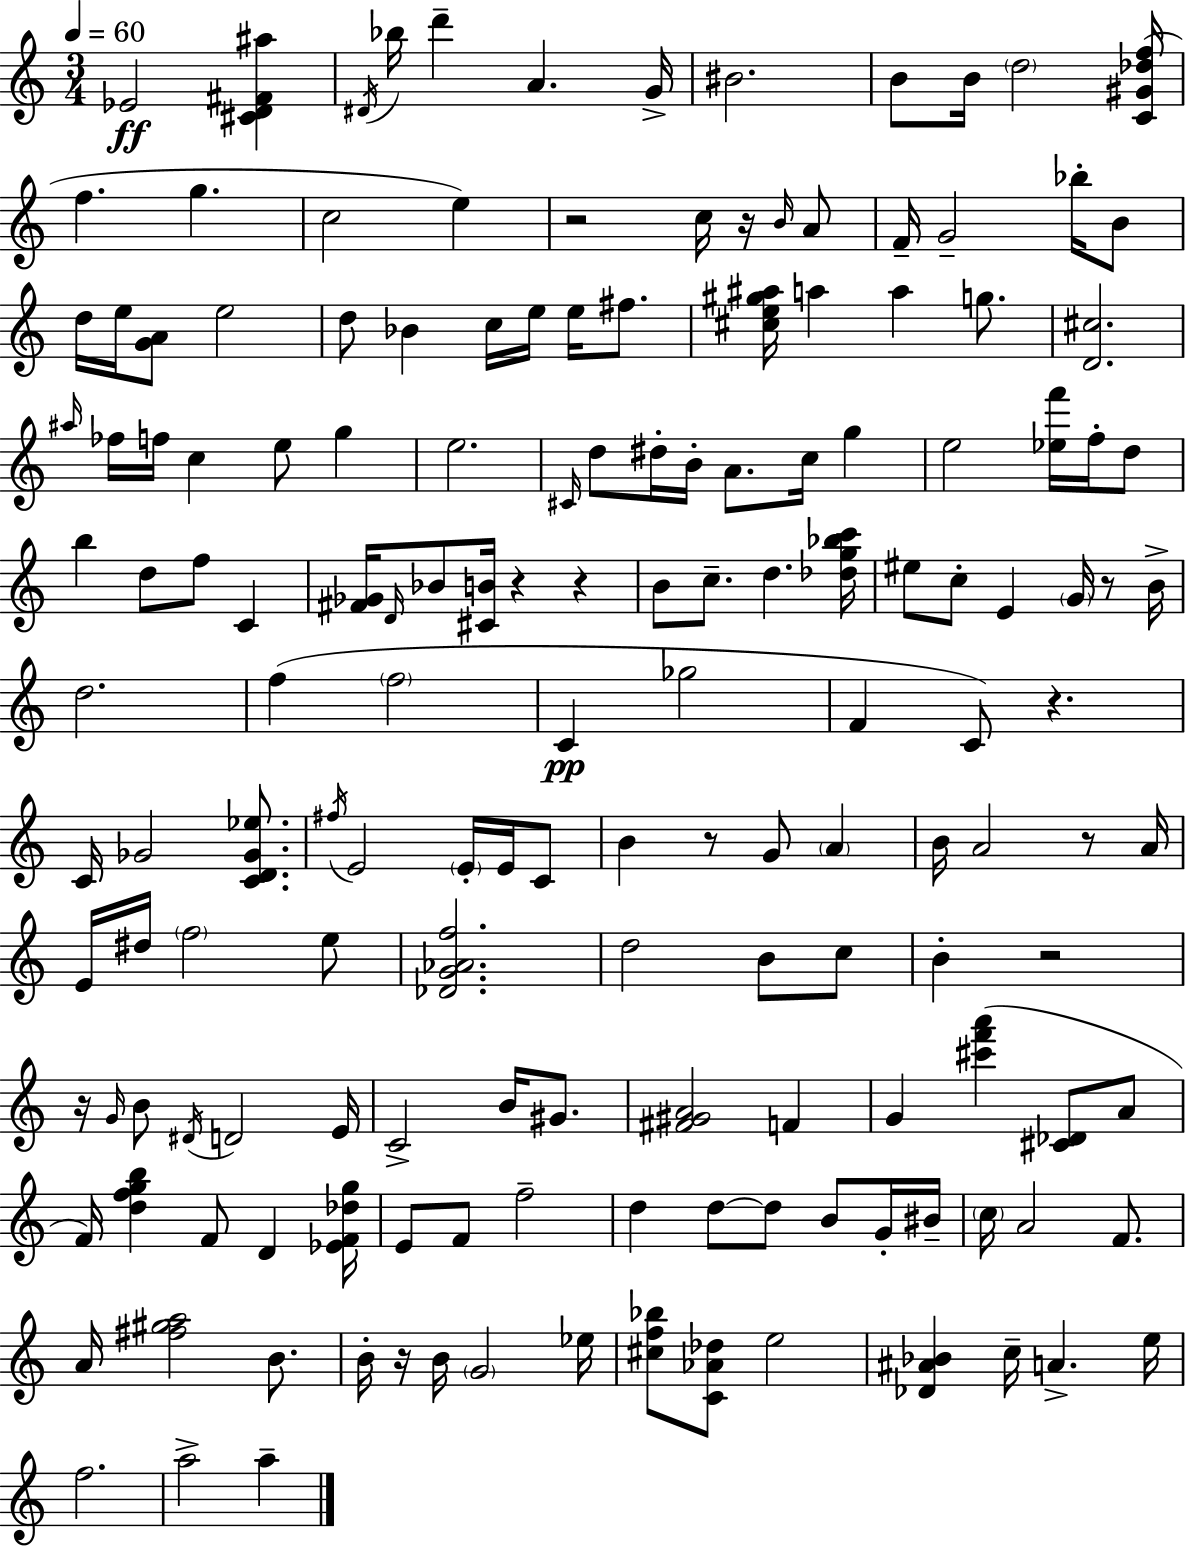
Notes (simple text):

Eb4/h [C#4,D4,F#4,A#5]/q {D#4/s} Bb5/s D6/q A4/q. G4/s B#4/h. B4/e B4/s D5/h [C4,G#4,Db5,F5]/s F5/q. G5/q. C5/h E5/q R/h C5/s R/s {B4/s} A4/e F4/s G4/h Bb5/s B4/e D5/s E5/s [G4,A4]/e E5/h D5/e Bb4/q C5/s E5/s E5/s F#5/e. [C#5,E5,G#5,A#5]/s A5/q A5/q G5/e. [D4,C#5]/h. {A#5/s} Fb5/s F5/s C5/q E5/e G5/q E5/h. {C#4/s} D5/e D#5/s B4/s A4/e. C5/s G5/q E5/h [Eb5,F6]/s F5/s D5/e B5/q D5/e F5/e C4/q [F#4,Gb4]/s {D4/s} Bb4/e [C#4,B4]/s R/q R/q B4/e C5/e. D5/q. [Db5,G5,Bb5,C6]/s E#5/e C5/e E4/q G4/s R/e B4/s D5/h. F5/q F5/h C4/q Gb5/h F4/q C4/e R/q. C4/s Gb4/h [C4,D4,Gb4,Eb5]/e. {F#5/s} E4/h E4/s E4/s C4/e B4/q R/e G4/e A4/q B4/s A4/h R/e A4/s E4/s D#5/s F5/h E5/e [Db4,G4,Ab4,F5]/h. D5/h B4/e C5/e B4/q R/h R/s {G4/s} B4/e {D#4/s} D4/h E4/s C4/h B4/s G#4/e. [F#4,G#4,A4]/h F4/q G4/q [C#6,F6,A6]/q [C#4,Db4]/e A4/e F4/s [D5,F5,G5,B5]/q F4/e D4/q [Eb4,F4,Db5,G5]/s E4/e F4/e F5/h D5/q D5/e D5/e B4/e G4/s B#4/s C5/s A4/h F4/e. A4/s [F#5,G#5,A5]/h B4/e. B4/s R/s B4/s G4/h Eb5/s [C#5,F5,Bb5]/e [C4,Ab4,Db5]/e E5/h [Db4,A#4,Bb4]/q C5/s A4/q. E5/s F5/h. A5/h A5/q